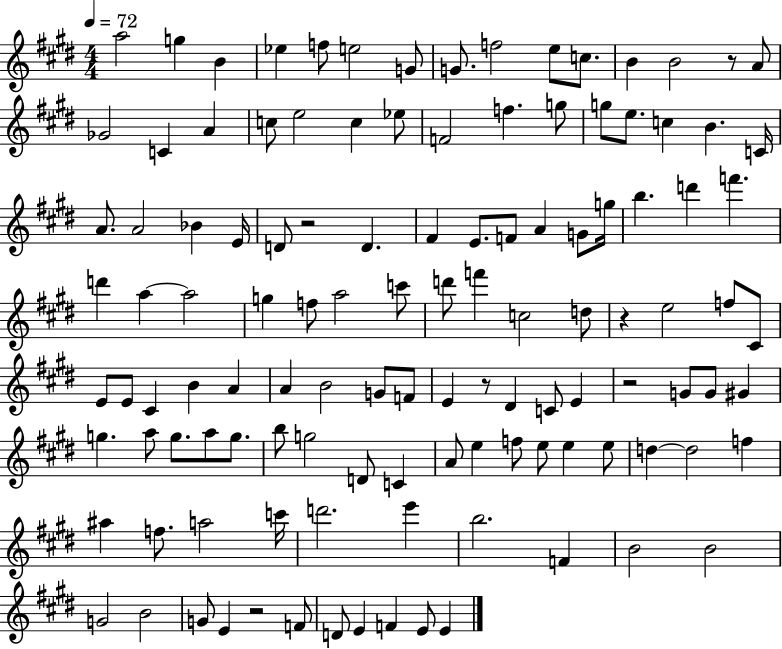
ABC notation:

X:1
T:
M:4/4
L:1/8
Q:1/4=72
K:E
a4 =g2 B2 | _e2 =f =e4 =G | =G3/2 =f4 e =c3/2 | B2 B4 z A |
_G4 =C2 A2 | =c e4 =c2 _e | =F4 =f3 =g | =g e3/2 =c2 B3 =C/2 |
A3/2 A4 _B2 E/2 | =D z4 =D3 | F2 E3/2 =F A2 =G =g/2 | b3 =d'2 =f'3 |
=d'2 a2- a4 | =g2 =f a4 =c' | =d' =f'2 =c4 =d | z2 e4 =f C |
E E C2 B2 A2 | A2 B4 =G =F | E2 z D2 =C E2 | z4 =G =G ^G2 |
=g3 a =g3/2 a =g3/2 | b =g4 =D =C2 | A e2 =f e e2 e | =d2- =d4 =f2 |
^a2 =f3/2 =a4 =c'/2 | =d'6 e'2 | b6 =F2 | B4 B4 |
=G4 B4 | =G E2 z4 =F | =D E2 =F2 E E2 |]